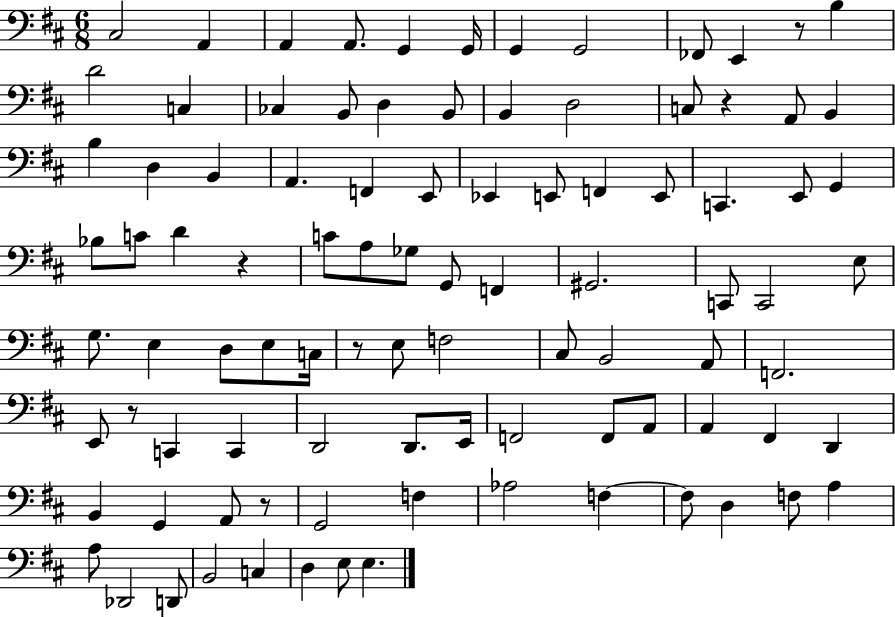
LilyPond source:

{
  \clef bass
  \numericTimeSignature
  \time 6/8
  \key d \major
  cis2 a,4 | a,4 a,8. g,4 g,16 | g,4 g,2 | fes,8 e,4 r8 b4 | \break d'2 c4 | ces4 b,8 d4 b,8 | b,4 d2 | c8 r4 a,8 b,4 | \break b4 d4 b,4 | a,4. f,4 e,8 | ees,4 e,8 f,4 e,8 | c,4. e,8 g,4 | \break bes8 c'8 d'4 r4 | c'8 a8 ges8 g,8 f,4 | gis,2. | c,8 c,2 e8 | \break g8. e4 d8 e8 c16 | r8 e8 f2 | cis8 b,2 a,8 | f,2. | \break e,8 r8 c,4 c,4 | d,2 d,8. e,16 | f,2 f,8 a,8 | a,4 fis,4 d,4 | \break b,4 g,4 a,8 r8 | g,2 f4 | aes2 f4~ | f8 d4 f8 a4 | \break a8 des,2 d,8 | b,2 c4 | d4 e8 e4. | \bar "|."
}